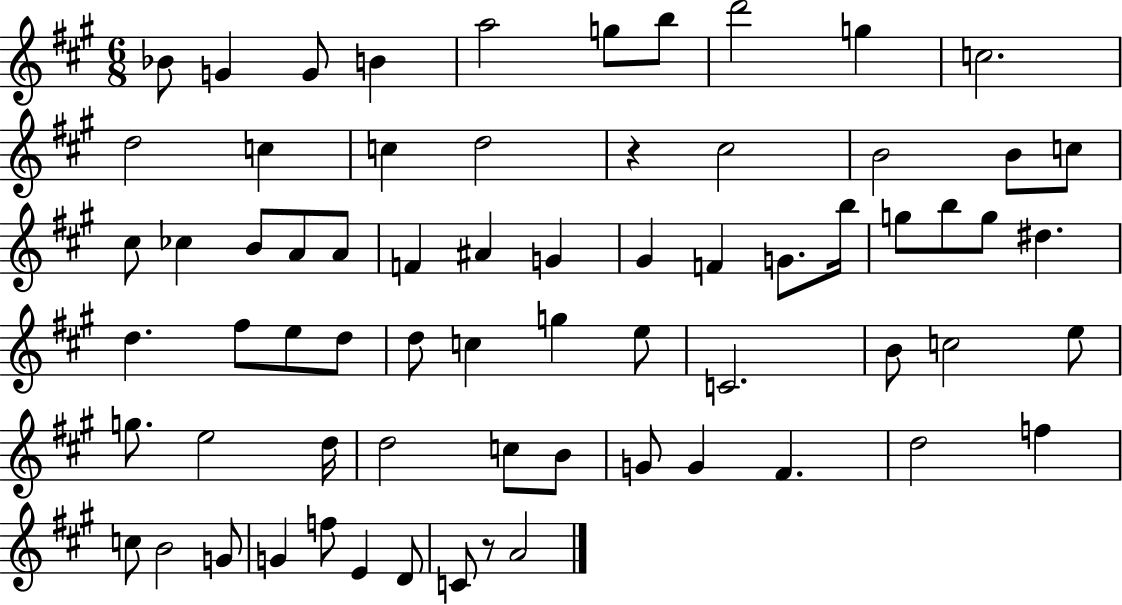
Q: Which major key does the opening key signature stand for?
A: A major